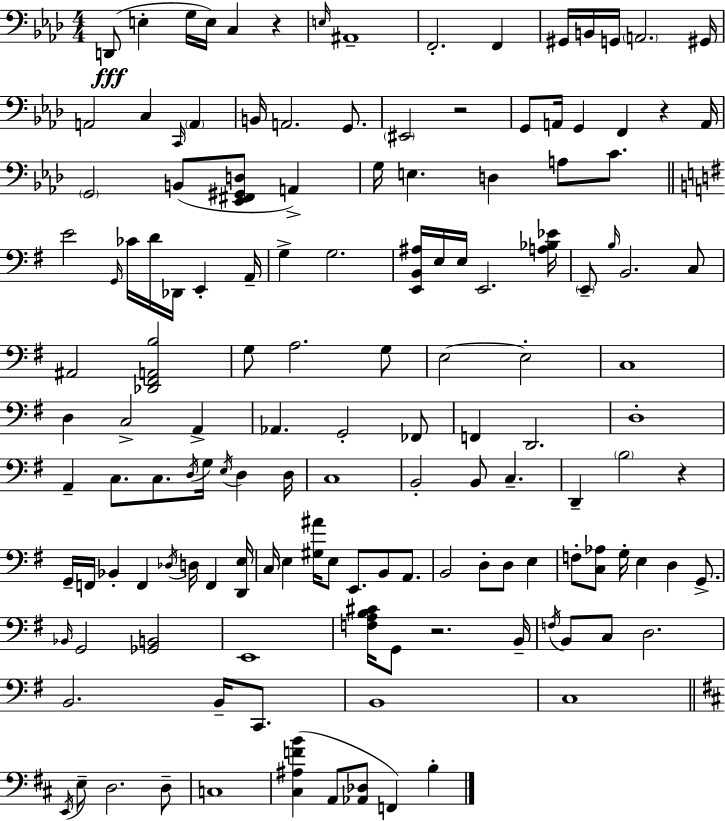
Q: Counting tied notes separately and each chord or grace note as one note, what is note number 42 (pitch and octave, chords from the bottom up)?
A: E2